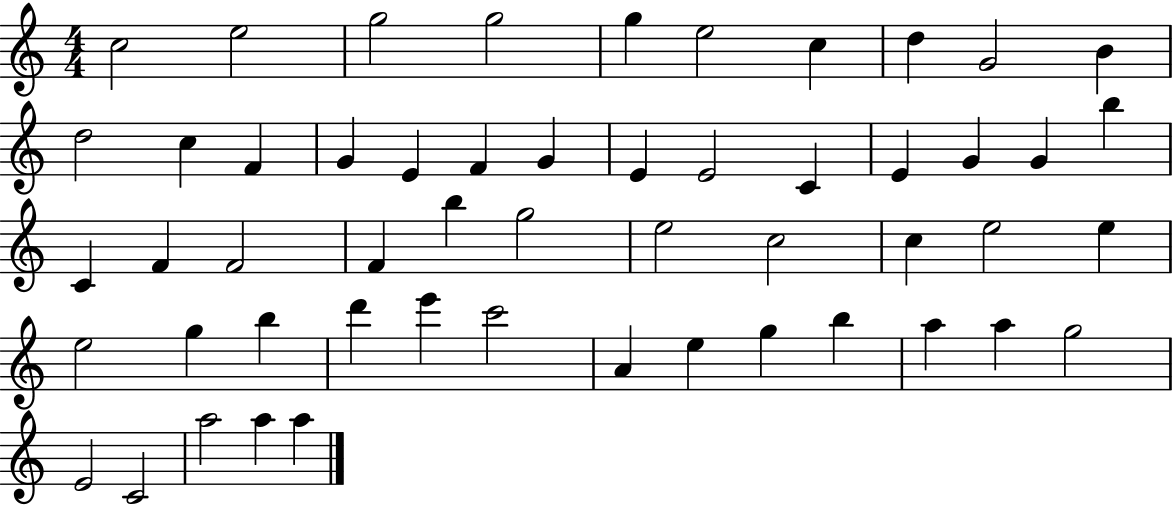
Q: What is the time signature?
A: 4/4